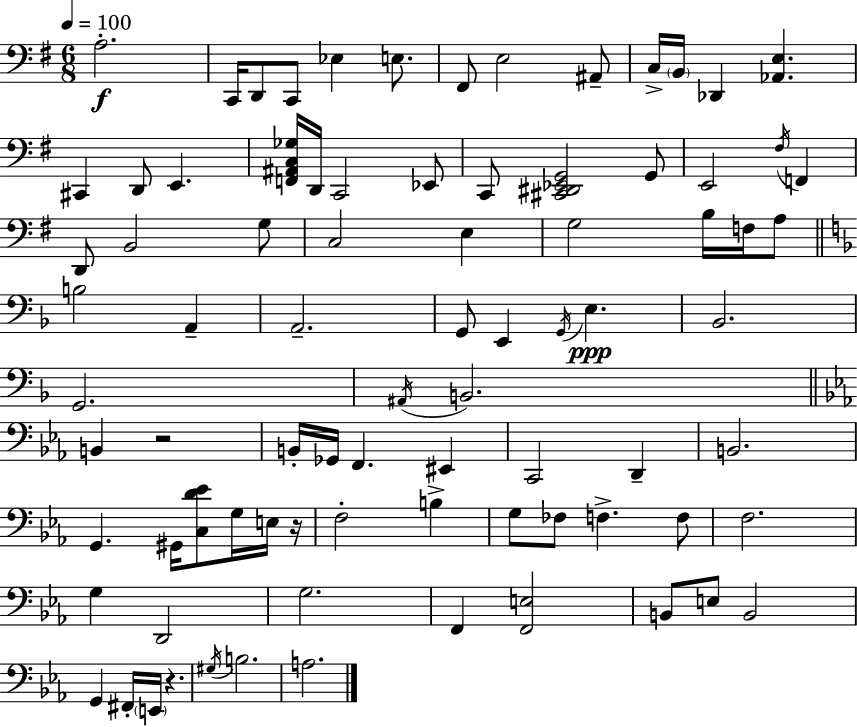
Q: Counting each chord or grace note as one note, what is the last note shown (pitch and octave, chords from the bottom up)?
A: A3